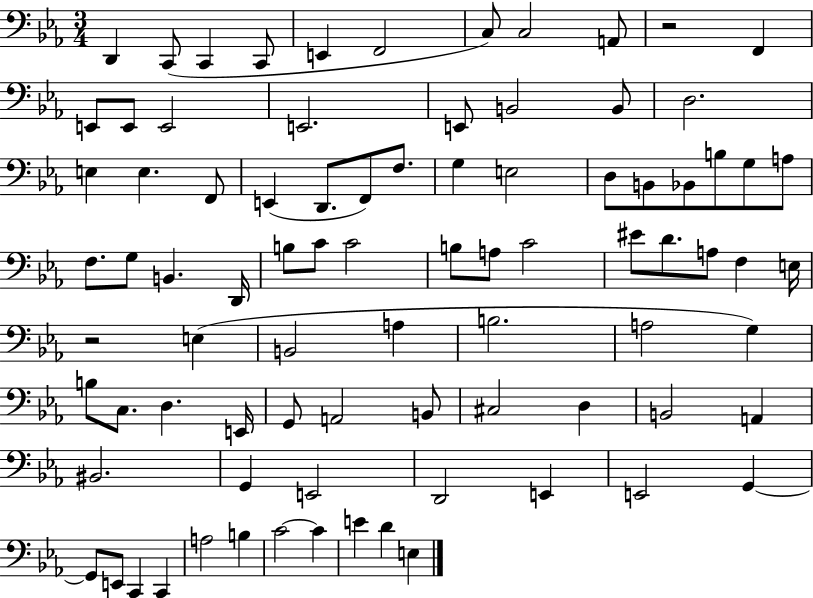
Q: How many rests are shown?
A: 2